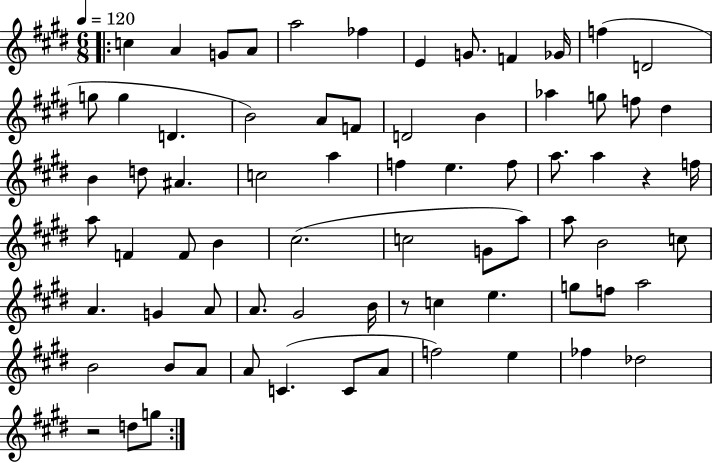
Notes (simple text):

C5/q A4/q G4/e A4/e A5/h Fb5/q E4/q G4/e. F4/q Gb4/s F5/q D4/h G5/e G5/q D4/q. B4/h A4/e F4/e D4/h B4/q Ab5/q G5/e F5/e D#5/q B4/q D5/e A#4/q. C5/h A5/q F5/q E5/q. F5/e A5/e. A5/q R/q F5/s A5/e F4/q F4/e B4/q C#5/h. C5/h G4/e A5/e A5/e B4/h C5/e A4/q. G4/q A4/e A4/e. G#4/h B4/s R/e C5/q E5/q. G5/e F5/e A5/h B4/h B4/e A4/e A4/e C4/q. C4/e A4/e F5/h E5/q Fb5/q Db5/h R/h D5/e G5/e